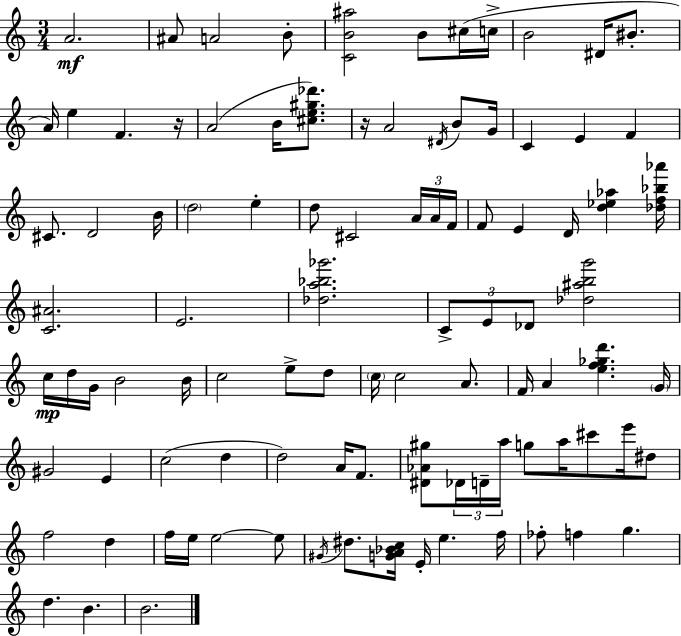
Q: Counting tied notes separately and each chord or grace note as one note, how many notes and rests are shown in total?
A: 97